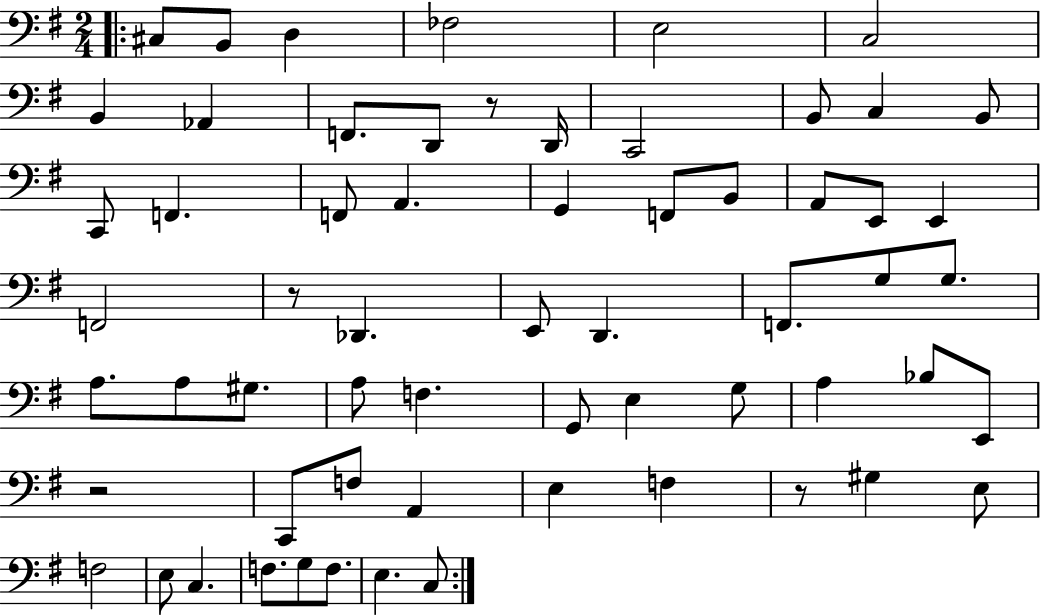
X:1
T:
M:2/4
L:1/8
K:G clef=bass
|: ^C, B,, D,2 | _F,4 | E,4 | C,4 |
B,,2 _A,,2 | =F,,3/2 D,, z D,,/2 | C,,4 | B,, C,2 B,, |
C,, =F,,3 | =F,, A,,3 | G,,2 =F,, B,, | A,, E,, E,,2 |
=F,,4 | z _D,,3 | E,, D,,3 | =F,,3/2 G, G,3/2 |
A,3/2 A, ^G,3/2 | A, =F,3 | G,, E,2 G, | A,2 _B, E,, |
z4 | C,, =F, A,,2 | E,2 =F,2 | z ^G,2 E, |
=F,4 | E, C,3 | =F,3/2 G, =F,3/2 | E,3 C, :|